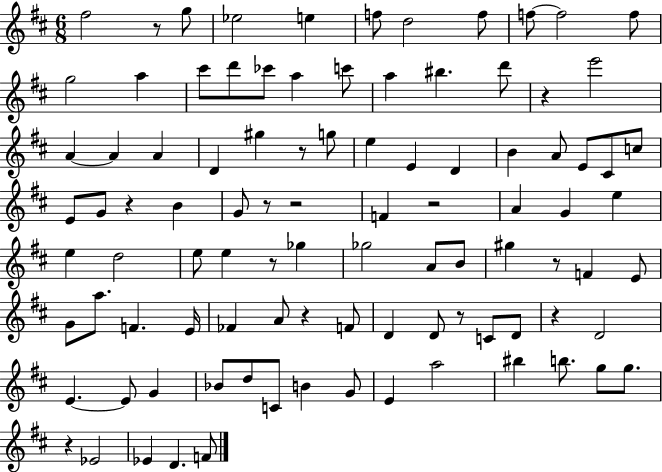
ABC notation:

X:1
T:
M:6/8
L:1/8
K:D
f4 z g | _e4 =e2 | =f d4 =f | =f- =f4 =f |
g4 a2 | c' d' _c' a2 =c' | a2 ^b3 d' | z2 e'4 |
A2- A2 A2 | D2 ^g2 z =g | e2 E2 D2 | B2 A E C =c |
E G z2 B2 | G z z4 | =F2 z4 | A2 G2 e2 |
e2 d4 | e e2 z _g2 | _g4 A B | ^g2 z =F2 E |
G a3/2 =F3 E/2 | _F2 A z2 =F | D2 D z =C D | z2 D4 |
E3- E G2 | _B d =C =B2 G | E2 a4 | ^b2 =b3/2 g g3/2 |
z2 _E4 | _E2 D3 =F |]